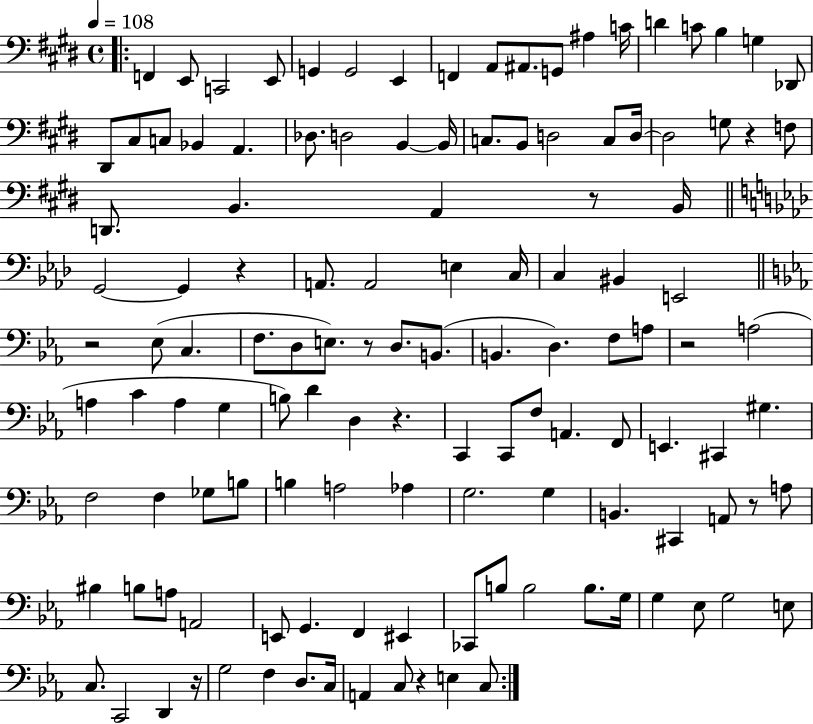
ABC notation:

X:1
T:
M:C
L:1/8
Q:1/4=108
K:E clef=bass
|: =F,,2 E,, =C,,4 E,, | =G,,2 =G,,4 E,,2 | =F,,2 A,, ^A,,3/2 =G,, ^A,2 =C/2 | =D2 =C B,2 =G,2 _D,, |
D,, C, =C, _B,,2 A,,3 | _D,3/2 =D,4 B,,2- B,,/2 | =C,3/2 B,, =D,4 =C, =D,/2- | =D,4 =G, z2 =F, |
=D,,3/2 B,,3 A,,2 z B,,/2 ||
K:Fm clef=bass
G,,4- G,,2 z2 | =A,,3/2 =A,,4 =E,2 C,/2 | C,2 ^B,,2 =E,,4 ||
K:Eb clef=bass
z4 (E, C,3 | F,3/2 D, =E,3/2) z D,3/2 (=B,,3/2 | =B,,3 D,3) F, =A, | z4 (=A,4 |
=A,2 C2 =A,2 G,2 | =B,) D2 D,2 z3 | C,,2 C,, F, =A,,3 F,, | =E,,3 ^C,,2 ^G,3 |
F,4 F,2 _G, =B, | =B,2 =A,4 _A,2 | G,6 G,2 | =B,,3 ^C,,2 =A,, z =A, |
^B,2 =B, =A, =A,,4 | =E,, G,,3 F,,2 ^E,,2 | _C,, =B, =B,4 =B,3/2 G,/2 | G,2 E, G,4 =E, |
C,3/2 C,,4 D,,2 z/2 | G,4 F,2 D,3/2 C,/2 | =A,,2 C, z2 =E,2 C, :|